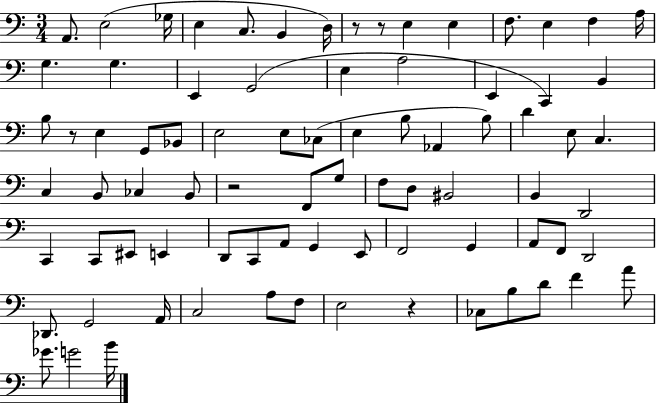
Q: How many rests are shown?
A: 5